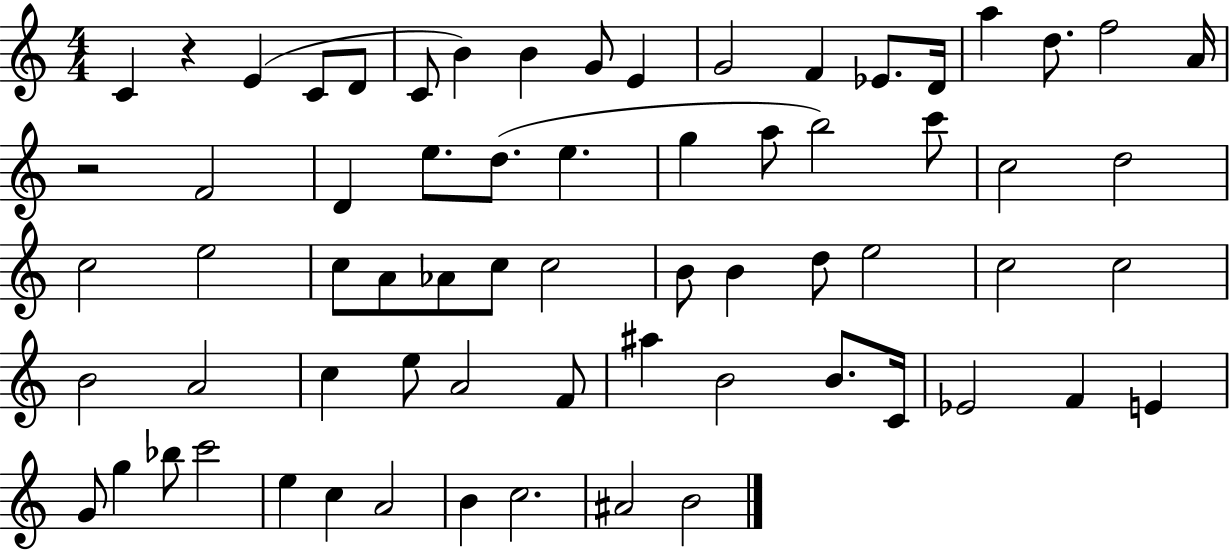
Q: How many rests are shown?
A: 2